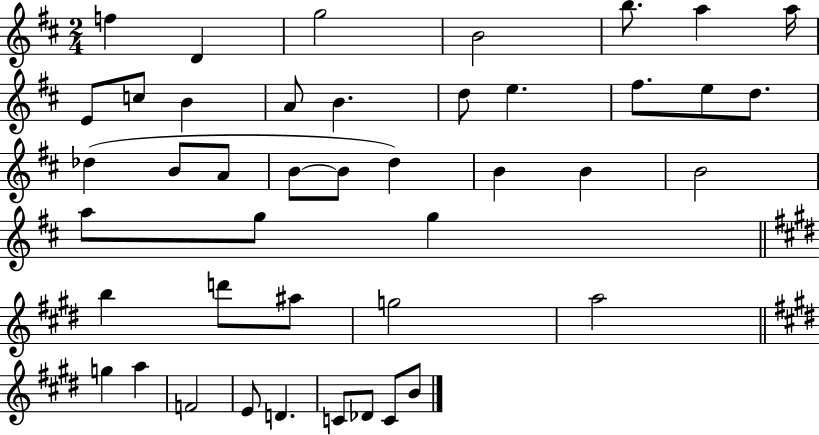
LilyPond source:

{
  \clef treble
  \numericTimeSignature
  \time 2/4
  \key d \major
  f''4 d'4 | g''2 | b'2 | b''8. a''4 a''16 | \break e'8 c''8 b'4 | a'8 b'4. | d''8 e''4. | fis''8. e''8 d''8. | \break des''4( b'8 a'8 | b'8~ b'8 d''4) | b'4 b'4 | b'2 | \break a''8 g''8 g''4 | \bar "||" \break \key e \major b''4 d'''8 ais''8 | g''2 | a''2 | \bar "||" \break \key e \major g''4 a''4 | f'2 | e'8 d'4. | c'8 des'8 c'8 b'8 | \break \bar "|."
}